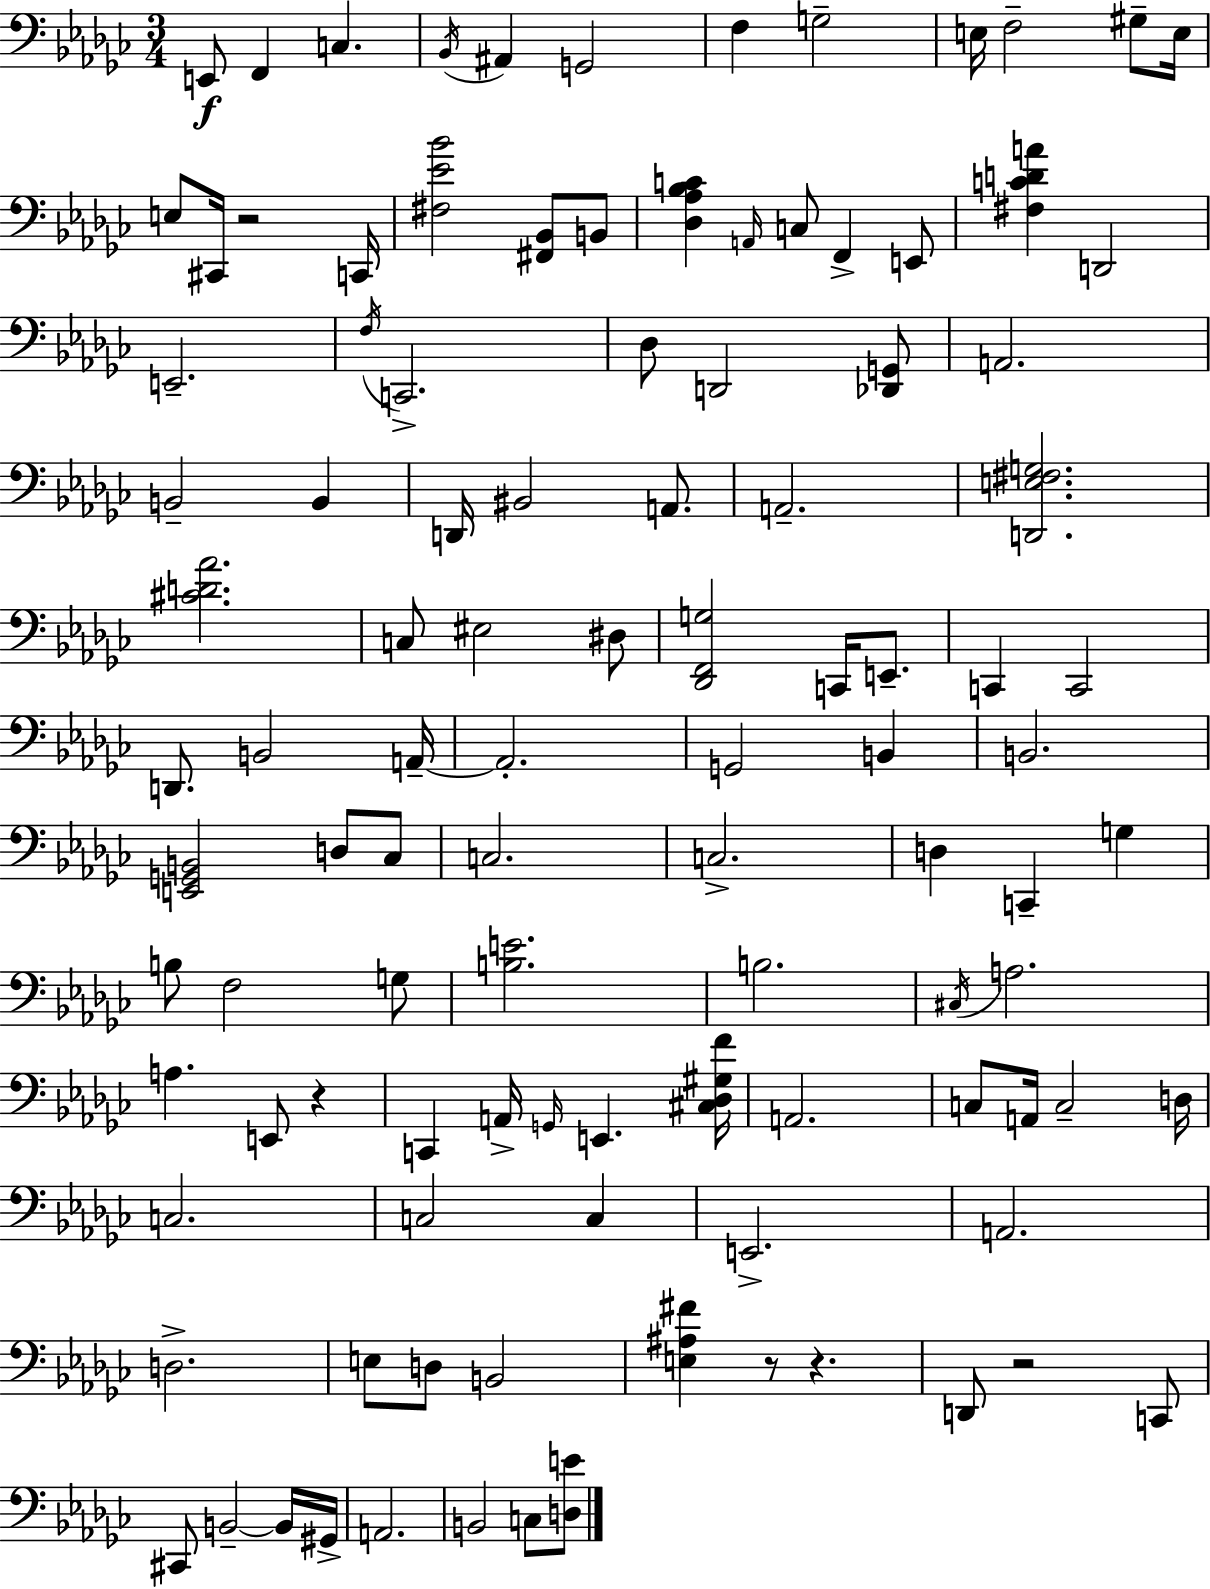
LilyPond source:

{
  \clef bass
  \numericTimeSignature
  \time 3/4
  \key ees \minor
  e,8\f f,4 c4. | \acciaccatura { bes,16 } ais,4 g,2 | f4 g2-- | e16 f2-- gis8-- e16 | \break e8 cis,16 r2 c,16 | <fis ees' bes'>2 <fis, bes,>8 b,8 | <des aes bes c'>4 \grace { a,16 } c8 f,4-> e,8 | <fis c' d' a'>4 d,2 | \break e,2.-- | \acciaccatura { f16 } c,2.-> | des8 d,2 <des, g,>8 | a,2. | \break b,2-- b,4 | d,16 bis,2 a,8. | a,2.-- | <d, e fis g>2. | \break <cis' d' aes'>2. | c8 eis2 dis8 | <des, f, g>2 c,16 e,8.-- | c,4 c,2 | \break d,8. b,2 a,16--~ | a,2.-. | g,2 b,4 | b,2. | \break <e, g, b,>2 d8 ces8 | c2. | c2.-> | d4 c,4-- g4 | \break b8 f2 g8 | <b e'>2. | b2. | \acciaccatura { cis16 } a2. | \break a4. e,8 r4 | c,4 a,16-> \grace { g,16 } e,4. <cis des gis f'>16 | a,2. | c8 a,16 c2-- d16 | \break c2. | c2 c4 | e,2.-> | a,2. | \break d2.-> | e8 d8 b,2 | <e ais fis'>4 r8 r4. | d,8 r2 c,8 | \break cis,8 b,2--~ b,16 gis,16-> | a,2. | b,2 c8 <d e'>8 | \bar "|."
}